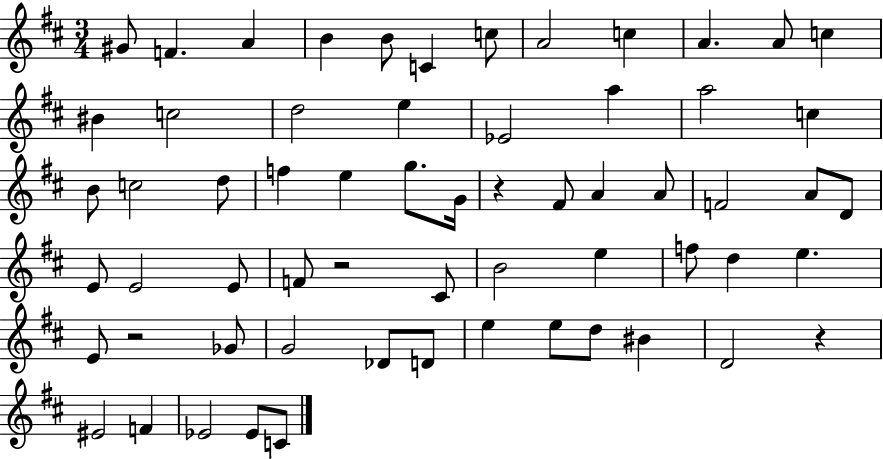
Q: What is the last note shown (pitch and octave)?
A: C4